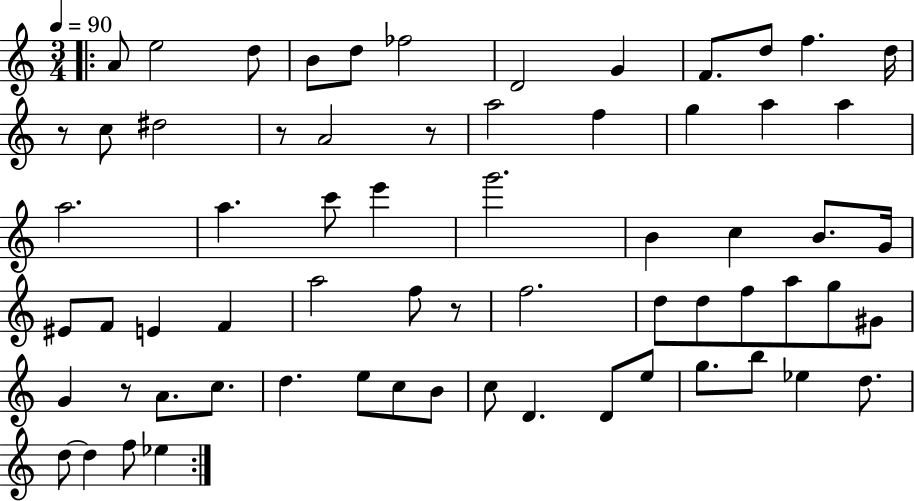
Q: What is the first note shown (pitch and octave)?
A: A4